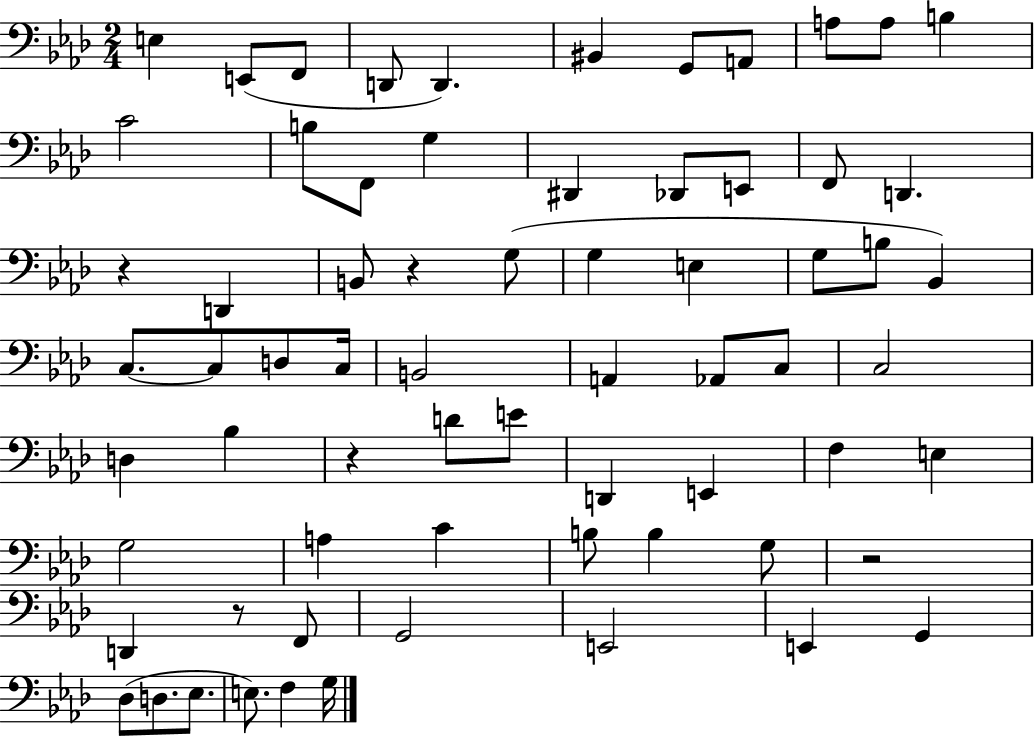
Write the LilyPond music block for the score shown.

{
  \clef bass
  \numericTimeSignature
  \time 2/4
  \key aes \major
  e4 e,8( f,8 | d,8 d,4.) | bis,4 g,8 a,8 | a8 a8 b4 | \break c'2 | b8 f,8 g4 | dis,4 des,8 e,8 | f,8 d,4. | \break r4 d,4 | b,8 r4 g8( | g4 e4 | g8 b8 bes,4) | \break c8.~ c8 d8 c16 | b,2 | a,4 aes,8 c8 | c2 | \break d4 bes4 | r4 d'8 e'8 | d,4 e,4 | f4 e4 | \break g2 | a4 c'4 | b8 b4 g8 | r2 | \break d,4 r8 f,8 | g,2 | e,2 | e,4 g,4 | \break des8( d8. ees8. | e8.) f4 g16 | \bar "|."
}